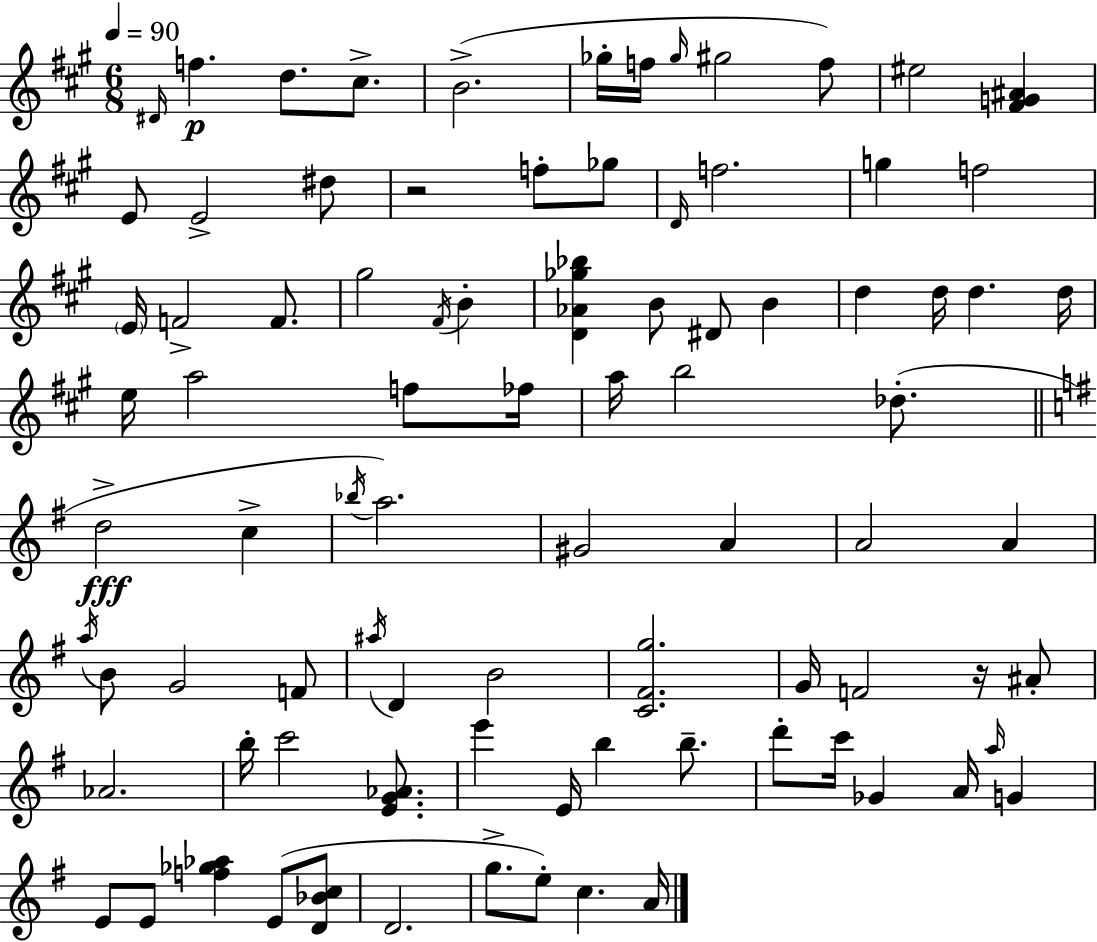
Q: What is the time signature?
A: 6/8